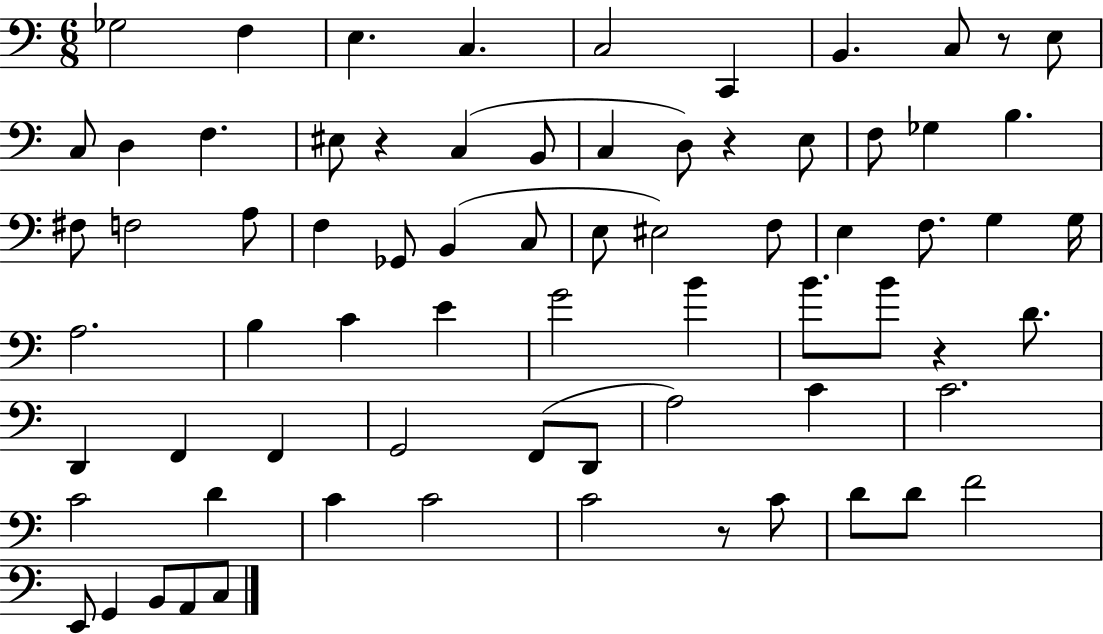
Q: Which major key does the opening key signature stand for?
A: C major